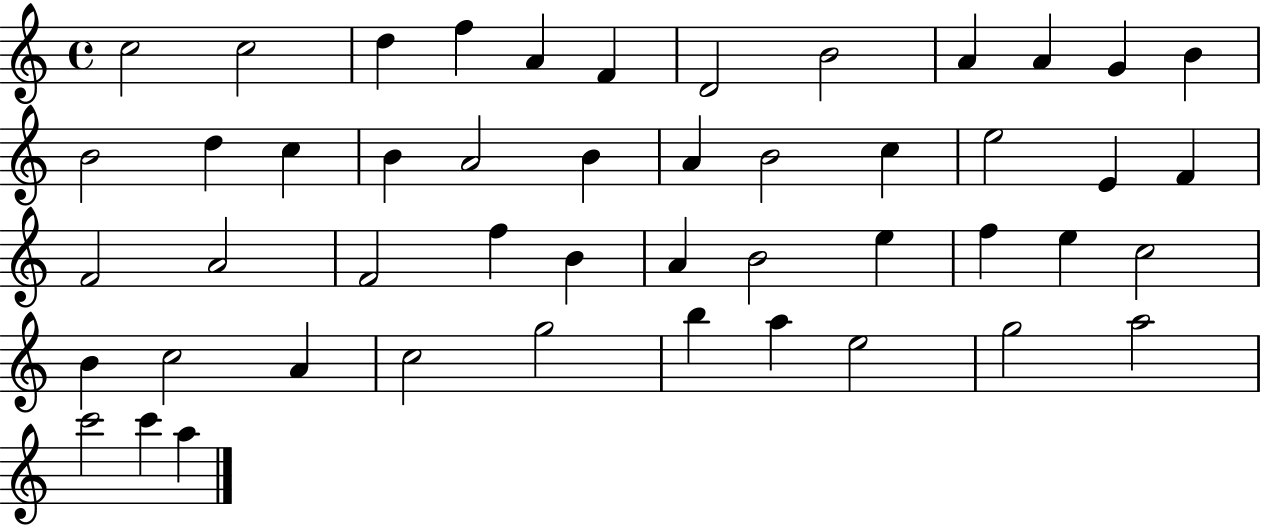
X:1
T:
M:C
L:1/8
K:C
c4 c4 | d2 f2 A2 F2 | D4 B4 | A2 A2 G2 B2 |
B4 d2 c2 | B2 A4 B2 | A2 B4 c2 | e4 E2 F2 |
F4 A4 | F4 f2 B2 | A2 B4 e2 | f2 e2 c4 |
B2 c4 A2 | c4 g4 | b2 a2 e4 | g4 a4 |
c'4 c'2 a2 |]